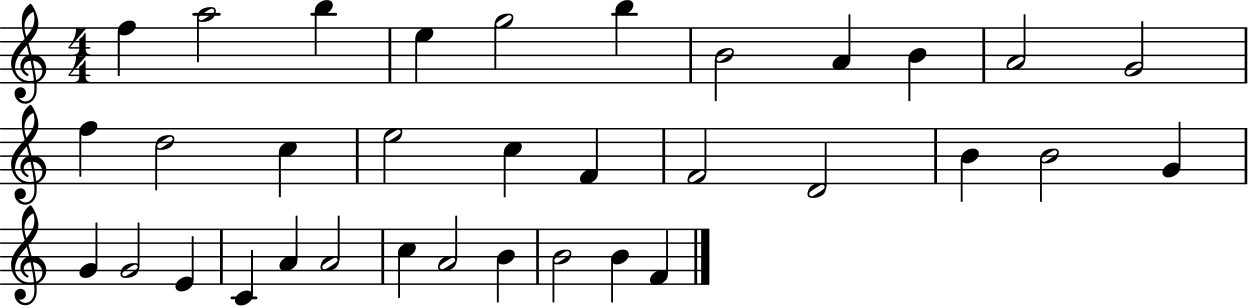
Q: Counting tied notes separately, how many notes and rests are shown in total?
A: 34